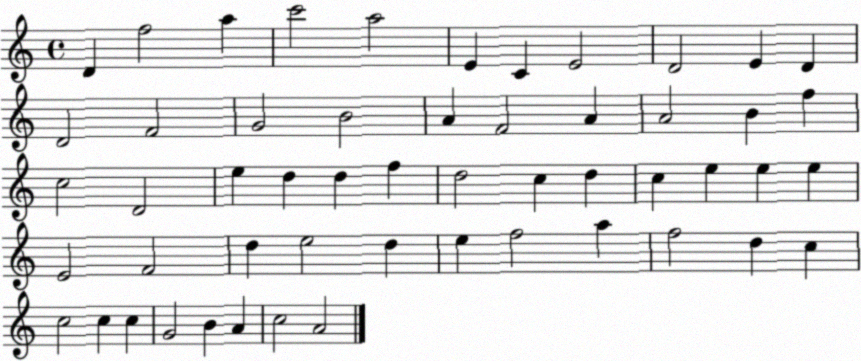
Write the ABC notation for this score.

X:1
T:
M:C
L:1/8
K:C
D2 f4 a2 | c'4 a4 | E2 C2 E4 | D4 E2 D2 |
D4 F4 | G4 B4 | A2 F4 A2 | A4 B2 f2 |
c4 D4 | e2 d2 d2 f2 | d4 c2 d2 | c2 e2 e2 e2 |
E4 F4 | d2 e4 d2 | e2 f4 a2 | f4 d2 c2 |
c4 c2 c2 | G4 B2 A2 | c4 A4 |]